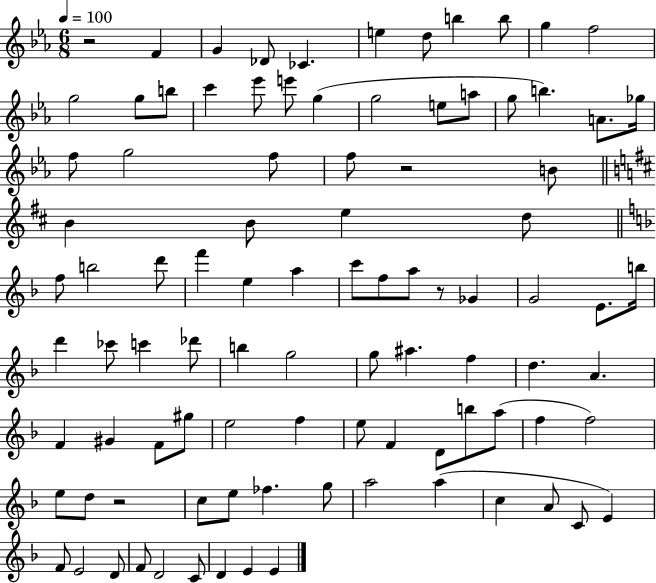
{
  \clef treble
  \numericTimeSignature
  \time 6/8
  \key ees \major
  \tempo 4 = 100
  r2 f'4 | g'4 des'8 ces'4. | e''4 d''8 b''4 b''8 | g''4 f''2 | \break g''2 g''8 b''8 | c'''4 ees'''8 e'''8 g''4( | g''2 e''8 a''8 | g''8 b''4.) a'8. ges''16 | \break f''8 g''2 f''8 | f''8 r2 b'8 | \bar "||" \break \key d \major b'4 b'8 e''4 d''8 | \bar "||" \break \key d \minor f''8 b''2 d'''8 | f'''4 e''4 a''4 | c'''8 f''8 a''8 r8 ges'4 | g'2 e'8. b''16 | \break d'''4 ces'''8 c'''4 des'''8 | b''4 g''2 | g''8 ais''4. f''4 | d''4. a'4. | \break f'4 gis'4 f'8 gis''8 | e''2 f''4 | e''8 f'4 d'8 b''8 a''8( | f''4 f''2) | \break e''8 d''8 r2 | c''8 e''8 fes''4. g''8 | a''2 a''4( | c''4 a'8 c'8 e'4) | \break f'8 e'2 d'8 | f'8 d'2 c'8 | d'4 e'4 e'4 | \bar "|."
}